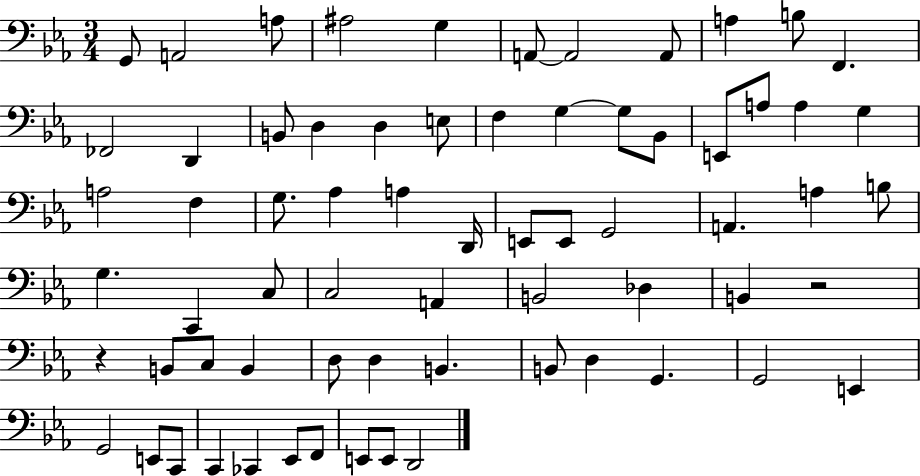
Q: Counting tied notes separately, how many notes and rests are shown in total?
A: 68